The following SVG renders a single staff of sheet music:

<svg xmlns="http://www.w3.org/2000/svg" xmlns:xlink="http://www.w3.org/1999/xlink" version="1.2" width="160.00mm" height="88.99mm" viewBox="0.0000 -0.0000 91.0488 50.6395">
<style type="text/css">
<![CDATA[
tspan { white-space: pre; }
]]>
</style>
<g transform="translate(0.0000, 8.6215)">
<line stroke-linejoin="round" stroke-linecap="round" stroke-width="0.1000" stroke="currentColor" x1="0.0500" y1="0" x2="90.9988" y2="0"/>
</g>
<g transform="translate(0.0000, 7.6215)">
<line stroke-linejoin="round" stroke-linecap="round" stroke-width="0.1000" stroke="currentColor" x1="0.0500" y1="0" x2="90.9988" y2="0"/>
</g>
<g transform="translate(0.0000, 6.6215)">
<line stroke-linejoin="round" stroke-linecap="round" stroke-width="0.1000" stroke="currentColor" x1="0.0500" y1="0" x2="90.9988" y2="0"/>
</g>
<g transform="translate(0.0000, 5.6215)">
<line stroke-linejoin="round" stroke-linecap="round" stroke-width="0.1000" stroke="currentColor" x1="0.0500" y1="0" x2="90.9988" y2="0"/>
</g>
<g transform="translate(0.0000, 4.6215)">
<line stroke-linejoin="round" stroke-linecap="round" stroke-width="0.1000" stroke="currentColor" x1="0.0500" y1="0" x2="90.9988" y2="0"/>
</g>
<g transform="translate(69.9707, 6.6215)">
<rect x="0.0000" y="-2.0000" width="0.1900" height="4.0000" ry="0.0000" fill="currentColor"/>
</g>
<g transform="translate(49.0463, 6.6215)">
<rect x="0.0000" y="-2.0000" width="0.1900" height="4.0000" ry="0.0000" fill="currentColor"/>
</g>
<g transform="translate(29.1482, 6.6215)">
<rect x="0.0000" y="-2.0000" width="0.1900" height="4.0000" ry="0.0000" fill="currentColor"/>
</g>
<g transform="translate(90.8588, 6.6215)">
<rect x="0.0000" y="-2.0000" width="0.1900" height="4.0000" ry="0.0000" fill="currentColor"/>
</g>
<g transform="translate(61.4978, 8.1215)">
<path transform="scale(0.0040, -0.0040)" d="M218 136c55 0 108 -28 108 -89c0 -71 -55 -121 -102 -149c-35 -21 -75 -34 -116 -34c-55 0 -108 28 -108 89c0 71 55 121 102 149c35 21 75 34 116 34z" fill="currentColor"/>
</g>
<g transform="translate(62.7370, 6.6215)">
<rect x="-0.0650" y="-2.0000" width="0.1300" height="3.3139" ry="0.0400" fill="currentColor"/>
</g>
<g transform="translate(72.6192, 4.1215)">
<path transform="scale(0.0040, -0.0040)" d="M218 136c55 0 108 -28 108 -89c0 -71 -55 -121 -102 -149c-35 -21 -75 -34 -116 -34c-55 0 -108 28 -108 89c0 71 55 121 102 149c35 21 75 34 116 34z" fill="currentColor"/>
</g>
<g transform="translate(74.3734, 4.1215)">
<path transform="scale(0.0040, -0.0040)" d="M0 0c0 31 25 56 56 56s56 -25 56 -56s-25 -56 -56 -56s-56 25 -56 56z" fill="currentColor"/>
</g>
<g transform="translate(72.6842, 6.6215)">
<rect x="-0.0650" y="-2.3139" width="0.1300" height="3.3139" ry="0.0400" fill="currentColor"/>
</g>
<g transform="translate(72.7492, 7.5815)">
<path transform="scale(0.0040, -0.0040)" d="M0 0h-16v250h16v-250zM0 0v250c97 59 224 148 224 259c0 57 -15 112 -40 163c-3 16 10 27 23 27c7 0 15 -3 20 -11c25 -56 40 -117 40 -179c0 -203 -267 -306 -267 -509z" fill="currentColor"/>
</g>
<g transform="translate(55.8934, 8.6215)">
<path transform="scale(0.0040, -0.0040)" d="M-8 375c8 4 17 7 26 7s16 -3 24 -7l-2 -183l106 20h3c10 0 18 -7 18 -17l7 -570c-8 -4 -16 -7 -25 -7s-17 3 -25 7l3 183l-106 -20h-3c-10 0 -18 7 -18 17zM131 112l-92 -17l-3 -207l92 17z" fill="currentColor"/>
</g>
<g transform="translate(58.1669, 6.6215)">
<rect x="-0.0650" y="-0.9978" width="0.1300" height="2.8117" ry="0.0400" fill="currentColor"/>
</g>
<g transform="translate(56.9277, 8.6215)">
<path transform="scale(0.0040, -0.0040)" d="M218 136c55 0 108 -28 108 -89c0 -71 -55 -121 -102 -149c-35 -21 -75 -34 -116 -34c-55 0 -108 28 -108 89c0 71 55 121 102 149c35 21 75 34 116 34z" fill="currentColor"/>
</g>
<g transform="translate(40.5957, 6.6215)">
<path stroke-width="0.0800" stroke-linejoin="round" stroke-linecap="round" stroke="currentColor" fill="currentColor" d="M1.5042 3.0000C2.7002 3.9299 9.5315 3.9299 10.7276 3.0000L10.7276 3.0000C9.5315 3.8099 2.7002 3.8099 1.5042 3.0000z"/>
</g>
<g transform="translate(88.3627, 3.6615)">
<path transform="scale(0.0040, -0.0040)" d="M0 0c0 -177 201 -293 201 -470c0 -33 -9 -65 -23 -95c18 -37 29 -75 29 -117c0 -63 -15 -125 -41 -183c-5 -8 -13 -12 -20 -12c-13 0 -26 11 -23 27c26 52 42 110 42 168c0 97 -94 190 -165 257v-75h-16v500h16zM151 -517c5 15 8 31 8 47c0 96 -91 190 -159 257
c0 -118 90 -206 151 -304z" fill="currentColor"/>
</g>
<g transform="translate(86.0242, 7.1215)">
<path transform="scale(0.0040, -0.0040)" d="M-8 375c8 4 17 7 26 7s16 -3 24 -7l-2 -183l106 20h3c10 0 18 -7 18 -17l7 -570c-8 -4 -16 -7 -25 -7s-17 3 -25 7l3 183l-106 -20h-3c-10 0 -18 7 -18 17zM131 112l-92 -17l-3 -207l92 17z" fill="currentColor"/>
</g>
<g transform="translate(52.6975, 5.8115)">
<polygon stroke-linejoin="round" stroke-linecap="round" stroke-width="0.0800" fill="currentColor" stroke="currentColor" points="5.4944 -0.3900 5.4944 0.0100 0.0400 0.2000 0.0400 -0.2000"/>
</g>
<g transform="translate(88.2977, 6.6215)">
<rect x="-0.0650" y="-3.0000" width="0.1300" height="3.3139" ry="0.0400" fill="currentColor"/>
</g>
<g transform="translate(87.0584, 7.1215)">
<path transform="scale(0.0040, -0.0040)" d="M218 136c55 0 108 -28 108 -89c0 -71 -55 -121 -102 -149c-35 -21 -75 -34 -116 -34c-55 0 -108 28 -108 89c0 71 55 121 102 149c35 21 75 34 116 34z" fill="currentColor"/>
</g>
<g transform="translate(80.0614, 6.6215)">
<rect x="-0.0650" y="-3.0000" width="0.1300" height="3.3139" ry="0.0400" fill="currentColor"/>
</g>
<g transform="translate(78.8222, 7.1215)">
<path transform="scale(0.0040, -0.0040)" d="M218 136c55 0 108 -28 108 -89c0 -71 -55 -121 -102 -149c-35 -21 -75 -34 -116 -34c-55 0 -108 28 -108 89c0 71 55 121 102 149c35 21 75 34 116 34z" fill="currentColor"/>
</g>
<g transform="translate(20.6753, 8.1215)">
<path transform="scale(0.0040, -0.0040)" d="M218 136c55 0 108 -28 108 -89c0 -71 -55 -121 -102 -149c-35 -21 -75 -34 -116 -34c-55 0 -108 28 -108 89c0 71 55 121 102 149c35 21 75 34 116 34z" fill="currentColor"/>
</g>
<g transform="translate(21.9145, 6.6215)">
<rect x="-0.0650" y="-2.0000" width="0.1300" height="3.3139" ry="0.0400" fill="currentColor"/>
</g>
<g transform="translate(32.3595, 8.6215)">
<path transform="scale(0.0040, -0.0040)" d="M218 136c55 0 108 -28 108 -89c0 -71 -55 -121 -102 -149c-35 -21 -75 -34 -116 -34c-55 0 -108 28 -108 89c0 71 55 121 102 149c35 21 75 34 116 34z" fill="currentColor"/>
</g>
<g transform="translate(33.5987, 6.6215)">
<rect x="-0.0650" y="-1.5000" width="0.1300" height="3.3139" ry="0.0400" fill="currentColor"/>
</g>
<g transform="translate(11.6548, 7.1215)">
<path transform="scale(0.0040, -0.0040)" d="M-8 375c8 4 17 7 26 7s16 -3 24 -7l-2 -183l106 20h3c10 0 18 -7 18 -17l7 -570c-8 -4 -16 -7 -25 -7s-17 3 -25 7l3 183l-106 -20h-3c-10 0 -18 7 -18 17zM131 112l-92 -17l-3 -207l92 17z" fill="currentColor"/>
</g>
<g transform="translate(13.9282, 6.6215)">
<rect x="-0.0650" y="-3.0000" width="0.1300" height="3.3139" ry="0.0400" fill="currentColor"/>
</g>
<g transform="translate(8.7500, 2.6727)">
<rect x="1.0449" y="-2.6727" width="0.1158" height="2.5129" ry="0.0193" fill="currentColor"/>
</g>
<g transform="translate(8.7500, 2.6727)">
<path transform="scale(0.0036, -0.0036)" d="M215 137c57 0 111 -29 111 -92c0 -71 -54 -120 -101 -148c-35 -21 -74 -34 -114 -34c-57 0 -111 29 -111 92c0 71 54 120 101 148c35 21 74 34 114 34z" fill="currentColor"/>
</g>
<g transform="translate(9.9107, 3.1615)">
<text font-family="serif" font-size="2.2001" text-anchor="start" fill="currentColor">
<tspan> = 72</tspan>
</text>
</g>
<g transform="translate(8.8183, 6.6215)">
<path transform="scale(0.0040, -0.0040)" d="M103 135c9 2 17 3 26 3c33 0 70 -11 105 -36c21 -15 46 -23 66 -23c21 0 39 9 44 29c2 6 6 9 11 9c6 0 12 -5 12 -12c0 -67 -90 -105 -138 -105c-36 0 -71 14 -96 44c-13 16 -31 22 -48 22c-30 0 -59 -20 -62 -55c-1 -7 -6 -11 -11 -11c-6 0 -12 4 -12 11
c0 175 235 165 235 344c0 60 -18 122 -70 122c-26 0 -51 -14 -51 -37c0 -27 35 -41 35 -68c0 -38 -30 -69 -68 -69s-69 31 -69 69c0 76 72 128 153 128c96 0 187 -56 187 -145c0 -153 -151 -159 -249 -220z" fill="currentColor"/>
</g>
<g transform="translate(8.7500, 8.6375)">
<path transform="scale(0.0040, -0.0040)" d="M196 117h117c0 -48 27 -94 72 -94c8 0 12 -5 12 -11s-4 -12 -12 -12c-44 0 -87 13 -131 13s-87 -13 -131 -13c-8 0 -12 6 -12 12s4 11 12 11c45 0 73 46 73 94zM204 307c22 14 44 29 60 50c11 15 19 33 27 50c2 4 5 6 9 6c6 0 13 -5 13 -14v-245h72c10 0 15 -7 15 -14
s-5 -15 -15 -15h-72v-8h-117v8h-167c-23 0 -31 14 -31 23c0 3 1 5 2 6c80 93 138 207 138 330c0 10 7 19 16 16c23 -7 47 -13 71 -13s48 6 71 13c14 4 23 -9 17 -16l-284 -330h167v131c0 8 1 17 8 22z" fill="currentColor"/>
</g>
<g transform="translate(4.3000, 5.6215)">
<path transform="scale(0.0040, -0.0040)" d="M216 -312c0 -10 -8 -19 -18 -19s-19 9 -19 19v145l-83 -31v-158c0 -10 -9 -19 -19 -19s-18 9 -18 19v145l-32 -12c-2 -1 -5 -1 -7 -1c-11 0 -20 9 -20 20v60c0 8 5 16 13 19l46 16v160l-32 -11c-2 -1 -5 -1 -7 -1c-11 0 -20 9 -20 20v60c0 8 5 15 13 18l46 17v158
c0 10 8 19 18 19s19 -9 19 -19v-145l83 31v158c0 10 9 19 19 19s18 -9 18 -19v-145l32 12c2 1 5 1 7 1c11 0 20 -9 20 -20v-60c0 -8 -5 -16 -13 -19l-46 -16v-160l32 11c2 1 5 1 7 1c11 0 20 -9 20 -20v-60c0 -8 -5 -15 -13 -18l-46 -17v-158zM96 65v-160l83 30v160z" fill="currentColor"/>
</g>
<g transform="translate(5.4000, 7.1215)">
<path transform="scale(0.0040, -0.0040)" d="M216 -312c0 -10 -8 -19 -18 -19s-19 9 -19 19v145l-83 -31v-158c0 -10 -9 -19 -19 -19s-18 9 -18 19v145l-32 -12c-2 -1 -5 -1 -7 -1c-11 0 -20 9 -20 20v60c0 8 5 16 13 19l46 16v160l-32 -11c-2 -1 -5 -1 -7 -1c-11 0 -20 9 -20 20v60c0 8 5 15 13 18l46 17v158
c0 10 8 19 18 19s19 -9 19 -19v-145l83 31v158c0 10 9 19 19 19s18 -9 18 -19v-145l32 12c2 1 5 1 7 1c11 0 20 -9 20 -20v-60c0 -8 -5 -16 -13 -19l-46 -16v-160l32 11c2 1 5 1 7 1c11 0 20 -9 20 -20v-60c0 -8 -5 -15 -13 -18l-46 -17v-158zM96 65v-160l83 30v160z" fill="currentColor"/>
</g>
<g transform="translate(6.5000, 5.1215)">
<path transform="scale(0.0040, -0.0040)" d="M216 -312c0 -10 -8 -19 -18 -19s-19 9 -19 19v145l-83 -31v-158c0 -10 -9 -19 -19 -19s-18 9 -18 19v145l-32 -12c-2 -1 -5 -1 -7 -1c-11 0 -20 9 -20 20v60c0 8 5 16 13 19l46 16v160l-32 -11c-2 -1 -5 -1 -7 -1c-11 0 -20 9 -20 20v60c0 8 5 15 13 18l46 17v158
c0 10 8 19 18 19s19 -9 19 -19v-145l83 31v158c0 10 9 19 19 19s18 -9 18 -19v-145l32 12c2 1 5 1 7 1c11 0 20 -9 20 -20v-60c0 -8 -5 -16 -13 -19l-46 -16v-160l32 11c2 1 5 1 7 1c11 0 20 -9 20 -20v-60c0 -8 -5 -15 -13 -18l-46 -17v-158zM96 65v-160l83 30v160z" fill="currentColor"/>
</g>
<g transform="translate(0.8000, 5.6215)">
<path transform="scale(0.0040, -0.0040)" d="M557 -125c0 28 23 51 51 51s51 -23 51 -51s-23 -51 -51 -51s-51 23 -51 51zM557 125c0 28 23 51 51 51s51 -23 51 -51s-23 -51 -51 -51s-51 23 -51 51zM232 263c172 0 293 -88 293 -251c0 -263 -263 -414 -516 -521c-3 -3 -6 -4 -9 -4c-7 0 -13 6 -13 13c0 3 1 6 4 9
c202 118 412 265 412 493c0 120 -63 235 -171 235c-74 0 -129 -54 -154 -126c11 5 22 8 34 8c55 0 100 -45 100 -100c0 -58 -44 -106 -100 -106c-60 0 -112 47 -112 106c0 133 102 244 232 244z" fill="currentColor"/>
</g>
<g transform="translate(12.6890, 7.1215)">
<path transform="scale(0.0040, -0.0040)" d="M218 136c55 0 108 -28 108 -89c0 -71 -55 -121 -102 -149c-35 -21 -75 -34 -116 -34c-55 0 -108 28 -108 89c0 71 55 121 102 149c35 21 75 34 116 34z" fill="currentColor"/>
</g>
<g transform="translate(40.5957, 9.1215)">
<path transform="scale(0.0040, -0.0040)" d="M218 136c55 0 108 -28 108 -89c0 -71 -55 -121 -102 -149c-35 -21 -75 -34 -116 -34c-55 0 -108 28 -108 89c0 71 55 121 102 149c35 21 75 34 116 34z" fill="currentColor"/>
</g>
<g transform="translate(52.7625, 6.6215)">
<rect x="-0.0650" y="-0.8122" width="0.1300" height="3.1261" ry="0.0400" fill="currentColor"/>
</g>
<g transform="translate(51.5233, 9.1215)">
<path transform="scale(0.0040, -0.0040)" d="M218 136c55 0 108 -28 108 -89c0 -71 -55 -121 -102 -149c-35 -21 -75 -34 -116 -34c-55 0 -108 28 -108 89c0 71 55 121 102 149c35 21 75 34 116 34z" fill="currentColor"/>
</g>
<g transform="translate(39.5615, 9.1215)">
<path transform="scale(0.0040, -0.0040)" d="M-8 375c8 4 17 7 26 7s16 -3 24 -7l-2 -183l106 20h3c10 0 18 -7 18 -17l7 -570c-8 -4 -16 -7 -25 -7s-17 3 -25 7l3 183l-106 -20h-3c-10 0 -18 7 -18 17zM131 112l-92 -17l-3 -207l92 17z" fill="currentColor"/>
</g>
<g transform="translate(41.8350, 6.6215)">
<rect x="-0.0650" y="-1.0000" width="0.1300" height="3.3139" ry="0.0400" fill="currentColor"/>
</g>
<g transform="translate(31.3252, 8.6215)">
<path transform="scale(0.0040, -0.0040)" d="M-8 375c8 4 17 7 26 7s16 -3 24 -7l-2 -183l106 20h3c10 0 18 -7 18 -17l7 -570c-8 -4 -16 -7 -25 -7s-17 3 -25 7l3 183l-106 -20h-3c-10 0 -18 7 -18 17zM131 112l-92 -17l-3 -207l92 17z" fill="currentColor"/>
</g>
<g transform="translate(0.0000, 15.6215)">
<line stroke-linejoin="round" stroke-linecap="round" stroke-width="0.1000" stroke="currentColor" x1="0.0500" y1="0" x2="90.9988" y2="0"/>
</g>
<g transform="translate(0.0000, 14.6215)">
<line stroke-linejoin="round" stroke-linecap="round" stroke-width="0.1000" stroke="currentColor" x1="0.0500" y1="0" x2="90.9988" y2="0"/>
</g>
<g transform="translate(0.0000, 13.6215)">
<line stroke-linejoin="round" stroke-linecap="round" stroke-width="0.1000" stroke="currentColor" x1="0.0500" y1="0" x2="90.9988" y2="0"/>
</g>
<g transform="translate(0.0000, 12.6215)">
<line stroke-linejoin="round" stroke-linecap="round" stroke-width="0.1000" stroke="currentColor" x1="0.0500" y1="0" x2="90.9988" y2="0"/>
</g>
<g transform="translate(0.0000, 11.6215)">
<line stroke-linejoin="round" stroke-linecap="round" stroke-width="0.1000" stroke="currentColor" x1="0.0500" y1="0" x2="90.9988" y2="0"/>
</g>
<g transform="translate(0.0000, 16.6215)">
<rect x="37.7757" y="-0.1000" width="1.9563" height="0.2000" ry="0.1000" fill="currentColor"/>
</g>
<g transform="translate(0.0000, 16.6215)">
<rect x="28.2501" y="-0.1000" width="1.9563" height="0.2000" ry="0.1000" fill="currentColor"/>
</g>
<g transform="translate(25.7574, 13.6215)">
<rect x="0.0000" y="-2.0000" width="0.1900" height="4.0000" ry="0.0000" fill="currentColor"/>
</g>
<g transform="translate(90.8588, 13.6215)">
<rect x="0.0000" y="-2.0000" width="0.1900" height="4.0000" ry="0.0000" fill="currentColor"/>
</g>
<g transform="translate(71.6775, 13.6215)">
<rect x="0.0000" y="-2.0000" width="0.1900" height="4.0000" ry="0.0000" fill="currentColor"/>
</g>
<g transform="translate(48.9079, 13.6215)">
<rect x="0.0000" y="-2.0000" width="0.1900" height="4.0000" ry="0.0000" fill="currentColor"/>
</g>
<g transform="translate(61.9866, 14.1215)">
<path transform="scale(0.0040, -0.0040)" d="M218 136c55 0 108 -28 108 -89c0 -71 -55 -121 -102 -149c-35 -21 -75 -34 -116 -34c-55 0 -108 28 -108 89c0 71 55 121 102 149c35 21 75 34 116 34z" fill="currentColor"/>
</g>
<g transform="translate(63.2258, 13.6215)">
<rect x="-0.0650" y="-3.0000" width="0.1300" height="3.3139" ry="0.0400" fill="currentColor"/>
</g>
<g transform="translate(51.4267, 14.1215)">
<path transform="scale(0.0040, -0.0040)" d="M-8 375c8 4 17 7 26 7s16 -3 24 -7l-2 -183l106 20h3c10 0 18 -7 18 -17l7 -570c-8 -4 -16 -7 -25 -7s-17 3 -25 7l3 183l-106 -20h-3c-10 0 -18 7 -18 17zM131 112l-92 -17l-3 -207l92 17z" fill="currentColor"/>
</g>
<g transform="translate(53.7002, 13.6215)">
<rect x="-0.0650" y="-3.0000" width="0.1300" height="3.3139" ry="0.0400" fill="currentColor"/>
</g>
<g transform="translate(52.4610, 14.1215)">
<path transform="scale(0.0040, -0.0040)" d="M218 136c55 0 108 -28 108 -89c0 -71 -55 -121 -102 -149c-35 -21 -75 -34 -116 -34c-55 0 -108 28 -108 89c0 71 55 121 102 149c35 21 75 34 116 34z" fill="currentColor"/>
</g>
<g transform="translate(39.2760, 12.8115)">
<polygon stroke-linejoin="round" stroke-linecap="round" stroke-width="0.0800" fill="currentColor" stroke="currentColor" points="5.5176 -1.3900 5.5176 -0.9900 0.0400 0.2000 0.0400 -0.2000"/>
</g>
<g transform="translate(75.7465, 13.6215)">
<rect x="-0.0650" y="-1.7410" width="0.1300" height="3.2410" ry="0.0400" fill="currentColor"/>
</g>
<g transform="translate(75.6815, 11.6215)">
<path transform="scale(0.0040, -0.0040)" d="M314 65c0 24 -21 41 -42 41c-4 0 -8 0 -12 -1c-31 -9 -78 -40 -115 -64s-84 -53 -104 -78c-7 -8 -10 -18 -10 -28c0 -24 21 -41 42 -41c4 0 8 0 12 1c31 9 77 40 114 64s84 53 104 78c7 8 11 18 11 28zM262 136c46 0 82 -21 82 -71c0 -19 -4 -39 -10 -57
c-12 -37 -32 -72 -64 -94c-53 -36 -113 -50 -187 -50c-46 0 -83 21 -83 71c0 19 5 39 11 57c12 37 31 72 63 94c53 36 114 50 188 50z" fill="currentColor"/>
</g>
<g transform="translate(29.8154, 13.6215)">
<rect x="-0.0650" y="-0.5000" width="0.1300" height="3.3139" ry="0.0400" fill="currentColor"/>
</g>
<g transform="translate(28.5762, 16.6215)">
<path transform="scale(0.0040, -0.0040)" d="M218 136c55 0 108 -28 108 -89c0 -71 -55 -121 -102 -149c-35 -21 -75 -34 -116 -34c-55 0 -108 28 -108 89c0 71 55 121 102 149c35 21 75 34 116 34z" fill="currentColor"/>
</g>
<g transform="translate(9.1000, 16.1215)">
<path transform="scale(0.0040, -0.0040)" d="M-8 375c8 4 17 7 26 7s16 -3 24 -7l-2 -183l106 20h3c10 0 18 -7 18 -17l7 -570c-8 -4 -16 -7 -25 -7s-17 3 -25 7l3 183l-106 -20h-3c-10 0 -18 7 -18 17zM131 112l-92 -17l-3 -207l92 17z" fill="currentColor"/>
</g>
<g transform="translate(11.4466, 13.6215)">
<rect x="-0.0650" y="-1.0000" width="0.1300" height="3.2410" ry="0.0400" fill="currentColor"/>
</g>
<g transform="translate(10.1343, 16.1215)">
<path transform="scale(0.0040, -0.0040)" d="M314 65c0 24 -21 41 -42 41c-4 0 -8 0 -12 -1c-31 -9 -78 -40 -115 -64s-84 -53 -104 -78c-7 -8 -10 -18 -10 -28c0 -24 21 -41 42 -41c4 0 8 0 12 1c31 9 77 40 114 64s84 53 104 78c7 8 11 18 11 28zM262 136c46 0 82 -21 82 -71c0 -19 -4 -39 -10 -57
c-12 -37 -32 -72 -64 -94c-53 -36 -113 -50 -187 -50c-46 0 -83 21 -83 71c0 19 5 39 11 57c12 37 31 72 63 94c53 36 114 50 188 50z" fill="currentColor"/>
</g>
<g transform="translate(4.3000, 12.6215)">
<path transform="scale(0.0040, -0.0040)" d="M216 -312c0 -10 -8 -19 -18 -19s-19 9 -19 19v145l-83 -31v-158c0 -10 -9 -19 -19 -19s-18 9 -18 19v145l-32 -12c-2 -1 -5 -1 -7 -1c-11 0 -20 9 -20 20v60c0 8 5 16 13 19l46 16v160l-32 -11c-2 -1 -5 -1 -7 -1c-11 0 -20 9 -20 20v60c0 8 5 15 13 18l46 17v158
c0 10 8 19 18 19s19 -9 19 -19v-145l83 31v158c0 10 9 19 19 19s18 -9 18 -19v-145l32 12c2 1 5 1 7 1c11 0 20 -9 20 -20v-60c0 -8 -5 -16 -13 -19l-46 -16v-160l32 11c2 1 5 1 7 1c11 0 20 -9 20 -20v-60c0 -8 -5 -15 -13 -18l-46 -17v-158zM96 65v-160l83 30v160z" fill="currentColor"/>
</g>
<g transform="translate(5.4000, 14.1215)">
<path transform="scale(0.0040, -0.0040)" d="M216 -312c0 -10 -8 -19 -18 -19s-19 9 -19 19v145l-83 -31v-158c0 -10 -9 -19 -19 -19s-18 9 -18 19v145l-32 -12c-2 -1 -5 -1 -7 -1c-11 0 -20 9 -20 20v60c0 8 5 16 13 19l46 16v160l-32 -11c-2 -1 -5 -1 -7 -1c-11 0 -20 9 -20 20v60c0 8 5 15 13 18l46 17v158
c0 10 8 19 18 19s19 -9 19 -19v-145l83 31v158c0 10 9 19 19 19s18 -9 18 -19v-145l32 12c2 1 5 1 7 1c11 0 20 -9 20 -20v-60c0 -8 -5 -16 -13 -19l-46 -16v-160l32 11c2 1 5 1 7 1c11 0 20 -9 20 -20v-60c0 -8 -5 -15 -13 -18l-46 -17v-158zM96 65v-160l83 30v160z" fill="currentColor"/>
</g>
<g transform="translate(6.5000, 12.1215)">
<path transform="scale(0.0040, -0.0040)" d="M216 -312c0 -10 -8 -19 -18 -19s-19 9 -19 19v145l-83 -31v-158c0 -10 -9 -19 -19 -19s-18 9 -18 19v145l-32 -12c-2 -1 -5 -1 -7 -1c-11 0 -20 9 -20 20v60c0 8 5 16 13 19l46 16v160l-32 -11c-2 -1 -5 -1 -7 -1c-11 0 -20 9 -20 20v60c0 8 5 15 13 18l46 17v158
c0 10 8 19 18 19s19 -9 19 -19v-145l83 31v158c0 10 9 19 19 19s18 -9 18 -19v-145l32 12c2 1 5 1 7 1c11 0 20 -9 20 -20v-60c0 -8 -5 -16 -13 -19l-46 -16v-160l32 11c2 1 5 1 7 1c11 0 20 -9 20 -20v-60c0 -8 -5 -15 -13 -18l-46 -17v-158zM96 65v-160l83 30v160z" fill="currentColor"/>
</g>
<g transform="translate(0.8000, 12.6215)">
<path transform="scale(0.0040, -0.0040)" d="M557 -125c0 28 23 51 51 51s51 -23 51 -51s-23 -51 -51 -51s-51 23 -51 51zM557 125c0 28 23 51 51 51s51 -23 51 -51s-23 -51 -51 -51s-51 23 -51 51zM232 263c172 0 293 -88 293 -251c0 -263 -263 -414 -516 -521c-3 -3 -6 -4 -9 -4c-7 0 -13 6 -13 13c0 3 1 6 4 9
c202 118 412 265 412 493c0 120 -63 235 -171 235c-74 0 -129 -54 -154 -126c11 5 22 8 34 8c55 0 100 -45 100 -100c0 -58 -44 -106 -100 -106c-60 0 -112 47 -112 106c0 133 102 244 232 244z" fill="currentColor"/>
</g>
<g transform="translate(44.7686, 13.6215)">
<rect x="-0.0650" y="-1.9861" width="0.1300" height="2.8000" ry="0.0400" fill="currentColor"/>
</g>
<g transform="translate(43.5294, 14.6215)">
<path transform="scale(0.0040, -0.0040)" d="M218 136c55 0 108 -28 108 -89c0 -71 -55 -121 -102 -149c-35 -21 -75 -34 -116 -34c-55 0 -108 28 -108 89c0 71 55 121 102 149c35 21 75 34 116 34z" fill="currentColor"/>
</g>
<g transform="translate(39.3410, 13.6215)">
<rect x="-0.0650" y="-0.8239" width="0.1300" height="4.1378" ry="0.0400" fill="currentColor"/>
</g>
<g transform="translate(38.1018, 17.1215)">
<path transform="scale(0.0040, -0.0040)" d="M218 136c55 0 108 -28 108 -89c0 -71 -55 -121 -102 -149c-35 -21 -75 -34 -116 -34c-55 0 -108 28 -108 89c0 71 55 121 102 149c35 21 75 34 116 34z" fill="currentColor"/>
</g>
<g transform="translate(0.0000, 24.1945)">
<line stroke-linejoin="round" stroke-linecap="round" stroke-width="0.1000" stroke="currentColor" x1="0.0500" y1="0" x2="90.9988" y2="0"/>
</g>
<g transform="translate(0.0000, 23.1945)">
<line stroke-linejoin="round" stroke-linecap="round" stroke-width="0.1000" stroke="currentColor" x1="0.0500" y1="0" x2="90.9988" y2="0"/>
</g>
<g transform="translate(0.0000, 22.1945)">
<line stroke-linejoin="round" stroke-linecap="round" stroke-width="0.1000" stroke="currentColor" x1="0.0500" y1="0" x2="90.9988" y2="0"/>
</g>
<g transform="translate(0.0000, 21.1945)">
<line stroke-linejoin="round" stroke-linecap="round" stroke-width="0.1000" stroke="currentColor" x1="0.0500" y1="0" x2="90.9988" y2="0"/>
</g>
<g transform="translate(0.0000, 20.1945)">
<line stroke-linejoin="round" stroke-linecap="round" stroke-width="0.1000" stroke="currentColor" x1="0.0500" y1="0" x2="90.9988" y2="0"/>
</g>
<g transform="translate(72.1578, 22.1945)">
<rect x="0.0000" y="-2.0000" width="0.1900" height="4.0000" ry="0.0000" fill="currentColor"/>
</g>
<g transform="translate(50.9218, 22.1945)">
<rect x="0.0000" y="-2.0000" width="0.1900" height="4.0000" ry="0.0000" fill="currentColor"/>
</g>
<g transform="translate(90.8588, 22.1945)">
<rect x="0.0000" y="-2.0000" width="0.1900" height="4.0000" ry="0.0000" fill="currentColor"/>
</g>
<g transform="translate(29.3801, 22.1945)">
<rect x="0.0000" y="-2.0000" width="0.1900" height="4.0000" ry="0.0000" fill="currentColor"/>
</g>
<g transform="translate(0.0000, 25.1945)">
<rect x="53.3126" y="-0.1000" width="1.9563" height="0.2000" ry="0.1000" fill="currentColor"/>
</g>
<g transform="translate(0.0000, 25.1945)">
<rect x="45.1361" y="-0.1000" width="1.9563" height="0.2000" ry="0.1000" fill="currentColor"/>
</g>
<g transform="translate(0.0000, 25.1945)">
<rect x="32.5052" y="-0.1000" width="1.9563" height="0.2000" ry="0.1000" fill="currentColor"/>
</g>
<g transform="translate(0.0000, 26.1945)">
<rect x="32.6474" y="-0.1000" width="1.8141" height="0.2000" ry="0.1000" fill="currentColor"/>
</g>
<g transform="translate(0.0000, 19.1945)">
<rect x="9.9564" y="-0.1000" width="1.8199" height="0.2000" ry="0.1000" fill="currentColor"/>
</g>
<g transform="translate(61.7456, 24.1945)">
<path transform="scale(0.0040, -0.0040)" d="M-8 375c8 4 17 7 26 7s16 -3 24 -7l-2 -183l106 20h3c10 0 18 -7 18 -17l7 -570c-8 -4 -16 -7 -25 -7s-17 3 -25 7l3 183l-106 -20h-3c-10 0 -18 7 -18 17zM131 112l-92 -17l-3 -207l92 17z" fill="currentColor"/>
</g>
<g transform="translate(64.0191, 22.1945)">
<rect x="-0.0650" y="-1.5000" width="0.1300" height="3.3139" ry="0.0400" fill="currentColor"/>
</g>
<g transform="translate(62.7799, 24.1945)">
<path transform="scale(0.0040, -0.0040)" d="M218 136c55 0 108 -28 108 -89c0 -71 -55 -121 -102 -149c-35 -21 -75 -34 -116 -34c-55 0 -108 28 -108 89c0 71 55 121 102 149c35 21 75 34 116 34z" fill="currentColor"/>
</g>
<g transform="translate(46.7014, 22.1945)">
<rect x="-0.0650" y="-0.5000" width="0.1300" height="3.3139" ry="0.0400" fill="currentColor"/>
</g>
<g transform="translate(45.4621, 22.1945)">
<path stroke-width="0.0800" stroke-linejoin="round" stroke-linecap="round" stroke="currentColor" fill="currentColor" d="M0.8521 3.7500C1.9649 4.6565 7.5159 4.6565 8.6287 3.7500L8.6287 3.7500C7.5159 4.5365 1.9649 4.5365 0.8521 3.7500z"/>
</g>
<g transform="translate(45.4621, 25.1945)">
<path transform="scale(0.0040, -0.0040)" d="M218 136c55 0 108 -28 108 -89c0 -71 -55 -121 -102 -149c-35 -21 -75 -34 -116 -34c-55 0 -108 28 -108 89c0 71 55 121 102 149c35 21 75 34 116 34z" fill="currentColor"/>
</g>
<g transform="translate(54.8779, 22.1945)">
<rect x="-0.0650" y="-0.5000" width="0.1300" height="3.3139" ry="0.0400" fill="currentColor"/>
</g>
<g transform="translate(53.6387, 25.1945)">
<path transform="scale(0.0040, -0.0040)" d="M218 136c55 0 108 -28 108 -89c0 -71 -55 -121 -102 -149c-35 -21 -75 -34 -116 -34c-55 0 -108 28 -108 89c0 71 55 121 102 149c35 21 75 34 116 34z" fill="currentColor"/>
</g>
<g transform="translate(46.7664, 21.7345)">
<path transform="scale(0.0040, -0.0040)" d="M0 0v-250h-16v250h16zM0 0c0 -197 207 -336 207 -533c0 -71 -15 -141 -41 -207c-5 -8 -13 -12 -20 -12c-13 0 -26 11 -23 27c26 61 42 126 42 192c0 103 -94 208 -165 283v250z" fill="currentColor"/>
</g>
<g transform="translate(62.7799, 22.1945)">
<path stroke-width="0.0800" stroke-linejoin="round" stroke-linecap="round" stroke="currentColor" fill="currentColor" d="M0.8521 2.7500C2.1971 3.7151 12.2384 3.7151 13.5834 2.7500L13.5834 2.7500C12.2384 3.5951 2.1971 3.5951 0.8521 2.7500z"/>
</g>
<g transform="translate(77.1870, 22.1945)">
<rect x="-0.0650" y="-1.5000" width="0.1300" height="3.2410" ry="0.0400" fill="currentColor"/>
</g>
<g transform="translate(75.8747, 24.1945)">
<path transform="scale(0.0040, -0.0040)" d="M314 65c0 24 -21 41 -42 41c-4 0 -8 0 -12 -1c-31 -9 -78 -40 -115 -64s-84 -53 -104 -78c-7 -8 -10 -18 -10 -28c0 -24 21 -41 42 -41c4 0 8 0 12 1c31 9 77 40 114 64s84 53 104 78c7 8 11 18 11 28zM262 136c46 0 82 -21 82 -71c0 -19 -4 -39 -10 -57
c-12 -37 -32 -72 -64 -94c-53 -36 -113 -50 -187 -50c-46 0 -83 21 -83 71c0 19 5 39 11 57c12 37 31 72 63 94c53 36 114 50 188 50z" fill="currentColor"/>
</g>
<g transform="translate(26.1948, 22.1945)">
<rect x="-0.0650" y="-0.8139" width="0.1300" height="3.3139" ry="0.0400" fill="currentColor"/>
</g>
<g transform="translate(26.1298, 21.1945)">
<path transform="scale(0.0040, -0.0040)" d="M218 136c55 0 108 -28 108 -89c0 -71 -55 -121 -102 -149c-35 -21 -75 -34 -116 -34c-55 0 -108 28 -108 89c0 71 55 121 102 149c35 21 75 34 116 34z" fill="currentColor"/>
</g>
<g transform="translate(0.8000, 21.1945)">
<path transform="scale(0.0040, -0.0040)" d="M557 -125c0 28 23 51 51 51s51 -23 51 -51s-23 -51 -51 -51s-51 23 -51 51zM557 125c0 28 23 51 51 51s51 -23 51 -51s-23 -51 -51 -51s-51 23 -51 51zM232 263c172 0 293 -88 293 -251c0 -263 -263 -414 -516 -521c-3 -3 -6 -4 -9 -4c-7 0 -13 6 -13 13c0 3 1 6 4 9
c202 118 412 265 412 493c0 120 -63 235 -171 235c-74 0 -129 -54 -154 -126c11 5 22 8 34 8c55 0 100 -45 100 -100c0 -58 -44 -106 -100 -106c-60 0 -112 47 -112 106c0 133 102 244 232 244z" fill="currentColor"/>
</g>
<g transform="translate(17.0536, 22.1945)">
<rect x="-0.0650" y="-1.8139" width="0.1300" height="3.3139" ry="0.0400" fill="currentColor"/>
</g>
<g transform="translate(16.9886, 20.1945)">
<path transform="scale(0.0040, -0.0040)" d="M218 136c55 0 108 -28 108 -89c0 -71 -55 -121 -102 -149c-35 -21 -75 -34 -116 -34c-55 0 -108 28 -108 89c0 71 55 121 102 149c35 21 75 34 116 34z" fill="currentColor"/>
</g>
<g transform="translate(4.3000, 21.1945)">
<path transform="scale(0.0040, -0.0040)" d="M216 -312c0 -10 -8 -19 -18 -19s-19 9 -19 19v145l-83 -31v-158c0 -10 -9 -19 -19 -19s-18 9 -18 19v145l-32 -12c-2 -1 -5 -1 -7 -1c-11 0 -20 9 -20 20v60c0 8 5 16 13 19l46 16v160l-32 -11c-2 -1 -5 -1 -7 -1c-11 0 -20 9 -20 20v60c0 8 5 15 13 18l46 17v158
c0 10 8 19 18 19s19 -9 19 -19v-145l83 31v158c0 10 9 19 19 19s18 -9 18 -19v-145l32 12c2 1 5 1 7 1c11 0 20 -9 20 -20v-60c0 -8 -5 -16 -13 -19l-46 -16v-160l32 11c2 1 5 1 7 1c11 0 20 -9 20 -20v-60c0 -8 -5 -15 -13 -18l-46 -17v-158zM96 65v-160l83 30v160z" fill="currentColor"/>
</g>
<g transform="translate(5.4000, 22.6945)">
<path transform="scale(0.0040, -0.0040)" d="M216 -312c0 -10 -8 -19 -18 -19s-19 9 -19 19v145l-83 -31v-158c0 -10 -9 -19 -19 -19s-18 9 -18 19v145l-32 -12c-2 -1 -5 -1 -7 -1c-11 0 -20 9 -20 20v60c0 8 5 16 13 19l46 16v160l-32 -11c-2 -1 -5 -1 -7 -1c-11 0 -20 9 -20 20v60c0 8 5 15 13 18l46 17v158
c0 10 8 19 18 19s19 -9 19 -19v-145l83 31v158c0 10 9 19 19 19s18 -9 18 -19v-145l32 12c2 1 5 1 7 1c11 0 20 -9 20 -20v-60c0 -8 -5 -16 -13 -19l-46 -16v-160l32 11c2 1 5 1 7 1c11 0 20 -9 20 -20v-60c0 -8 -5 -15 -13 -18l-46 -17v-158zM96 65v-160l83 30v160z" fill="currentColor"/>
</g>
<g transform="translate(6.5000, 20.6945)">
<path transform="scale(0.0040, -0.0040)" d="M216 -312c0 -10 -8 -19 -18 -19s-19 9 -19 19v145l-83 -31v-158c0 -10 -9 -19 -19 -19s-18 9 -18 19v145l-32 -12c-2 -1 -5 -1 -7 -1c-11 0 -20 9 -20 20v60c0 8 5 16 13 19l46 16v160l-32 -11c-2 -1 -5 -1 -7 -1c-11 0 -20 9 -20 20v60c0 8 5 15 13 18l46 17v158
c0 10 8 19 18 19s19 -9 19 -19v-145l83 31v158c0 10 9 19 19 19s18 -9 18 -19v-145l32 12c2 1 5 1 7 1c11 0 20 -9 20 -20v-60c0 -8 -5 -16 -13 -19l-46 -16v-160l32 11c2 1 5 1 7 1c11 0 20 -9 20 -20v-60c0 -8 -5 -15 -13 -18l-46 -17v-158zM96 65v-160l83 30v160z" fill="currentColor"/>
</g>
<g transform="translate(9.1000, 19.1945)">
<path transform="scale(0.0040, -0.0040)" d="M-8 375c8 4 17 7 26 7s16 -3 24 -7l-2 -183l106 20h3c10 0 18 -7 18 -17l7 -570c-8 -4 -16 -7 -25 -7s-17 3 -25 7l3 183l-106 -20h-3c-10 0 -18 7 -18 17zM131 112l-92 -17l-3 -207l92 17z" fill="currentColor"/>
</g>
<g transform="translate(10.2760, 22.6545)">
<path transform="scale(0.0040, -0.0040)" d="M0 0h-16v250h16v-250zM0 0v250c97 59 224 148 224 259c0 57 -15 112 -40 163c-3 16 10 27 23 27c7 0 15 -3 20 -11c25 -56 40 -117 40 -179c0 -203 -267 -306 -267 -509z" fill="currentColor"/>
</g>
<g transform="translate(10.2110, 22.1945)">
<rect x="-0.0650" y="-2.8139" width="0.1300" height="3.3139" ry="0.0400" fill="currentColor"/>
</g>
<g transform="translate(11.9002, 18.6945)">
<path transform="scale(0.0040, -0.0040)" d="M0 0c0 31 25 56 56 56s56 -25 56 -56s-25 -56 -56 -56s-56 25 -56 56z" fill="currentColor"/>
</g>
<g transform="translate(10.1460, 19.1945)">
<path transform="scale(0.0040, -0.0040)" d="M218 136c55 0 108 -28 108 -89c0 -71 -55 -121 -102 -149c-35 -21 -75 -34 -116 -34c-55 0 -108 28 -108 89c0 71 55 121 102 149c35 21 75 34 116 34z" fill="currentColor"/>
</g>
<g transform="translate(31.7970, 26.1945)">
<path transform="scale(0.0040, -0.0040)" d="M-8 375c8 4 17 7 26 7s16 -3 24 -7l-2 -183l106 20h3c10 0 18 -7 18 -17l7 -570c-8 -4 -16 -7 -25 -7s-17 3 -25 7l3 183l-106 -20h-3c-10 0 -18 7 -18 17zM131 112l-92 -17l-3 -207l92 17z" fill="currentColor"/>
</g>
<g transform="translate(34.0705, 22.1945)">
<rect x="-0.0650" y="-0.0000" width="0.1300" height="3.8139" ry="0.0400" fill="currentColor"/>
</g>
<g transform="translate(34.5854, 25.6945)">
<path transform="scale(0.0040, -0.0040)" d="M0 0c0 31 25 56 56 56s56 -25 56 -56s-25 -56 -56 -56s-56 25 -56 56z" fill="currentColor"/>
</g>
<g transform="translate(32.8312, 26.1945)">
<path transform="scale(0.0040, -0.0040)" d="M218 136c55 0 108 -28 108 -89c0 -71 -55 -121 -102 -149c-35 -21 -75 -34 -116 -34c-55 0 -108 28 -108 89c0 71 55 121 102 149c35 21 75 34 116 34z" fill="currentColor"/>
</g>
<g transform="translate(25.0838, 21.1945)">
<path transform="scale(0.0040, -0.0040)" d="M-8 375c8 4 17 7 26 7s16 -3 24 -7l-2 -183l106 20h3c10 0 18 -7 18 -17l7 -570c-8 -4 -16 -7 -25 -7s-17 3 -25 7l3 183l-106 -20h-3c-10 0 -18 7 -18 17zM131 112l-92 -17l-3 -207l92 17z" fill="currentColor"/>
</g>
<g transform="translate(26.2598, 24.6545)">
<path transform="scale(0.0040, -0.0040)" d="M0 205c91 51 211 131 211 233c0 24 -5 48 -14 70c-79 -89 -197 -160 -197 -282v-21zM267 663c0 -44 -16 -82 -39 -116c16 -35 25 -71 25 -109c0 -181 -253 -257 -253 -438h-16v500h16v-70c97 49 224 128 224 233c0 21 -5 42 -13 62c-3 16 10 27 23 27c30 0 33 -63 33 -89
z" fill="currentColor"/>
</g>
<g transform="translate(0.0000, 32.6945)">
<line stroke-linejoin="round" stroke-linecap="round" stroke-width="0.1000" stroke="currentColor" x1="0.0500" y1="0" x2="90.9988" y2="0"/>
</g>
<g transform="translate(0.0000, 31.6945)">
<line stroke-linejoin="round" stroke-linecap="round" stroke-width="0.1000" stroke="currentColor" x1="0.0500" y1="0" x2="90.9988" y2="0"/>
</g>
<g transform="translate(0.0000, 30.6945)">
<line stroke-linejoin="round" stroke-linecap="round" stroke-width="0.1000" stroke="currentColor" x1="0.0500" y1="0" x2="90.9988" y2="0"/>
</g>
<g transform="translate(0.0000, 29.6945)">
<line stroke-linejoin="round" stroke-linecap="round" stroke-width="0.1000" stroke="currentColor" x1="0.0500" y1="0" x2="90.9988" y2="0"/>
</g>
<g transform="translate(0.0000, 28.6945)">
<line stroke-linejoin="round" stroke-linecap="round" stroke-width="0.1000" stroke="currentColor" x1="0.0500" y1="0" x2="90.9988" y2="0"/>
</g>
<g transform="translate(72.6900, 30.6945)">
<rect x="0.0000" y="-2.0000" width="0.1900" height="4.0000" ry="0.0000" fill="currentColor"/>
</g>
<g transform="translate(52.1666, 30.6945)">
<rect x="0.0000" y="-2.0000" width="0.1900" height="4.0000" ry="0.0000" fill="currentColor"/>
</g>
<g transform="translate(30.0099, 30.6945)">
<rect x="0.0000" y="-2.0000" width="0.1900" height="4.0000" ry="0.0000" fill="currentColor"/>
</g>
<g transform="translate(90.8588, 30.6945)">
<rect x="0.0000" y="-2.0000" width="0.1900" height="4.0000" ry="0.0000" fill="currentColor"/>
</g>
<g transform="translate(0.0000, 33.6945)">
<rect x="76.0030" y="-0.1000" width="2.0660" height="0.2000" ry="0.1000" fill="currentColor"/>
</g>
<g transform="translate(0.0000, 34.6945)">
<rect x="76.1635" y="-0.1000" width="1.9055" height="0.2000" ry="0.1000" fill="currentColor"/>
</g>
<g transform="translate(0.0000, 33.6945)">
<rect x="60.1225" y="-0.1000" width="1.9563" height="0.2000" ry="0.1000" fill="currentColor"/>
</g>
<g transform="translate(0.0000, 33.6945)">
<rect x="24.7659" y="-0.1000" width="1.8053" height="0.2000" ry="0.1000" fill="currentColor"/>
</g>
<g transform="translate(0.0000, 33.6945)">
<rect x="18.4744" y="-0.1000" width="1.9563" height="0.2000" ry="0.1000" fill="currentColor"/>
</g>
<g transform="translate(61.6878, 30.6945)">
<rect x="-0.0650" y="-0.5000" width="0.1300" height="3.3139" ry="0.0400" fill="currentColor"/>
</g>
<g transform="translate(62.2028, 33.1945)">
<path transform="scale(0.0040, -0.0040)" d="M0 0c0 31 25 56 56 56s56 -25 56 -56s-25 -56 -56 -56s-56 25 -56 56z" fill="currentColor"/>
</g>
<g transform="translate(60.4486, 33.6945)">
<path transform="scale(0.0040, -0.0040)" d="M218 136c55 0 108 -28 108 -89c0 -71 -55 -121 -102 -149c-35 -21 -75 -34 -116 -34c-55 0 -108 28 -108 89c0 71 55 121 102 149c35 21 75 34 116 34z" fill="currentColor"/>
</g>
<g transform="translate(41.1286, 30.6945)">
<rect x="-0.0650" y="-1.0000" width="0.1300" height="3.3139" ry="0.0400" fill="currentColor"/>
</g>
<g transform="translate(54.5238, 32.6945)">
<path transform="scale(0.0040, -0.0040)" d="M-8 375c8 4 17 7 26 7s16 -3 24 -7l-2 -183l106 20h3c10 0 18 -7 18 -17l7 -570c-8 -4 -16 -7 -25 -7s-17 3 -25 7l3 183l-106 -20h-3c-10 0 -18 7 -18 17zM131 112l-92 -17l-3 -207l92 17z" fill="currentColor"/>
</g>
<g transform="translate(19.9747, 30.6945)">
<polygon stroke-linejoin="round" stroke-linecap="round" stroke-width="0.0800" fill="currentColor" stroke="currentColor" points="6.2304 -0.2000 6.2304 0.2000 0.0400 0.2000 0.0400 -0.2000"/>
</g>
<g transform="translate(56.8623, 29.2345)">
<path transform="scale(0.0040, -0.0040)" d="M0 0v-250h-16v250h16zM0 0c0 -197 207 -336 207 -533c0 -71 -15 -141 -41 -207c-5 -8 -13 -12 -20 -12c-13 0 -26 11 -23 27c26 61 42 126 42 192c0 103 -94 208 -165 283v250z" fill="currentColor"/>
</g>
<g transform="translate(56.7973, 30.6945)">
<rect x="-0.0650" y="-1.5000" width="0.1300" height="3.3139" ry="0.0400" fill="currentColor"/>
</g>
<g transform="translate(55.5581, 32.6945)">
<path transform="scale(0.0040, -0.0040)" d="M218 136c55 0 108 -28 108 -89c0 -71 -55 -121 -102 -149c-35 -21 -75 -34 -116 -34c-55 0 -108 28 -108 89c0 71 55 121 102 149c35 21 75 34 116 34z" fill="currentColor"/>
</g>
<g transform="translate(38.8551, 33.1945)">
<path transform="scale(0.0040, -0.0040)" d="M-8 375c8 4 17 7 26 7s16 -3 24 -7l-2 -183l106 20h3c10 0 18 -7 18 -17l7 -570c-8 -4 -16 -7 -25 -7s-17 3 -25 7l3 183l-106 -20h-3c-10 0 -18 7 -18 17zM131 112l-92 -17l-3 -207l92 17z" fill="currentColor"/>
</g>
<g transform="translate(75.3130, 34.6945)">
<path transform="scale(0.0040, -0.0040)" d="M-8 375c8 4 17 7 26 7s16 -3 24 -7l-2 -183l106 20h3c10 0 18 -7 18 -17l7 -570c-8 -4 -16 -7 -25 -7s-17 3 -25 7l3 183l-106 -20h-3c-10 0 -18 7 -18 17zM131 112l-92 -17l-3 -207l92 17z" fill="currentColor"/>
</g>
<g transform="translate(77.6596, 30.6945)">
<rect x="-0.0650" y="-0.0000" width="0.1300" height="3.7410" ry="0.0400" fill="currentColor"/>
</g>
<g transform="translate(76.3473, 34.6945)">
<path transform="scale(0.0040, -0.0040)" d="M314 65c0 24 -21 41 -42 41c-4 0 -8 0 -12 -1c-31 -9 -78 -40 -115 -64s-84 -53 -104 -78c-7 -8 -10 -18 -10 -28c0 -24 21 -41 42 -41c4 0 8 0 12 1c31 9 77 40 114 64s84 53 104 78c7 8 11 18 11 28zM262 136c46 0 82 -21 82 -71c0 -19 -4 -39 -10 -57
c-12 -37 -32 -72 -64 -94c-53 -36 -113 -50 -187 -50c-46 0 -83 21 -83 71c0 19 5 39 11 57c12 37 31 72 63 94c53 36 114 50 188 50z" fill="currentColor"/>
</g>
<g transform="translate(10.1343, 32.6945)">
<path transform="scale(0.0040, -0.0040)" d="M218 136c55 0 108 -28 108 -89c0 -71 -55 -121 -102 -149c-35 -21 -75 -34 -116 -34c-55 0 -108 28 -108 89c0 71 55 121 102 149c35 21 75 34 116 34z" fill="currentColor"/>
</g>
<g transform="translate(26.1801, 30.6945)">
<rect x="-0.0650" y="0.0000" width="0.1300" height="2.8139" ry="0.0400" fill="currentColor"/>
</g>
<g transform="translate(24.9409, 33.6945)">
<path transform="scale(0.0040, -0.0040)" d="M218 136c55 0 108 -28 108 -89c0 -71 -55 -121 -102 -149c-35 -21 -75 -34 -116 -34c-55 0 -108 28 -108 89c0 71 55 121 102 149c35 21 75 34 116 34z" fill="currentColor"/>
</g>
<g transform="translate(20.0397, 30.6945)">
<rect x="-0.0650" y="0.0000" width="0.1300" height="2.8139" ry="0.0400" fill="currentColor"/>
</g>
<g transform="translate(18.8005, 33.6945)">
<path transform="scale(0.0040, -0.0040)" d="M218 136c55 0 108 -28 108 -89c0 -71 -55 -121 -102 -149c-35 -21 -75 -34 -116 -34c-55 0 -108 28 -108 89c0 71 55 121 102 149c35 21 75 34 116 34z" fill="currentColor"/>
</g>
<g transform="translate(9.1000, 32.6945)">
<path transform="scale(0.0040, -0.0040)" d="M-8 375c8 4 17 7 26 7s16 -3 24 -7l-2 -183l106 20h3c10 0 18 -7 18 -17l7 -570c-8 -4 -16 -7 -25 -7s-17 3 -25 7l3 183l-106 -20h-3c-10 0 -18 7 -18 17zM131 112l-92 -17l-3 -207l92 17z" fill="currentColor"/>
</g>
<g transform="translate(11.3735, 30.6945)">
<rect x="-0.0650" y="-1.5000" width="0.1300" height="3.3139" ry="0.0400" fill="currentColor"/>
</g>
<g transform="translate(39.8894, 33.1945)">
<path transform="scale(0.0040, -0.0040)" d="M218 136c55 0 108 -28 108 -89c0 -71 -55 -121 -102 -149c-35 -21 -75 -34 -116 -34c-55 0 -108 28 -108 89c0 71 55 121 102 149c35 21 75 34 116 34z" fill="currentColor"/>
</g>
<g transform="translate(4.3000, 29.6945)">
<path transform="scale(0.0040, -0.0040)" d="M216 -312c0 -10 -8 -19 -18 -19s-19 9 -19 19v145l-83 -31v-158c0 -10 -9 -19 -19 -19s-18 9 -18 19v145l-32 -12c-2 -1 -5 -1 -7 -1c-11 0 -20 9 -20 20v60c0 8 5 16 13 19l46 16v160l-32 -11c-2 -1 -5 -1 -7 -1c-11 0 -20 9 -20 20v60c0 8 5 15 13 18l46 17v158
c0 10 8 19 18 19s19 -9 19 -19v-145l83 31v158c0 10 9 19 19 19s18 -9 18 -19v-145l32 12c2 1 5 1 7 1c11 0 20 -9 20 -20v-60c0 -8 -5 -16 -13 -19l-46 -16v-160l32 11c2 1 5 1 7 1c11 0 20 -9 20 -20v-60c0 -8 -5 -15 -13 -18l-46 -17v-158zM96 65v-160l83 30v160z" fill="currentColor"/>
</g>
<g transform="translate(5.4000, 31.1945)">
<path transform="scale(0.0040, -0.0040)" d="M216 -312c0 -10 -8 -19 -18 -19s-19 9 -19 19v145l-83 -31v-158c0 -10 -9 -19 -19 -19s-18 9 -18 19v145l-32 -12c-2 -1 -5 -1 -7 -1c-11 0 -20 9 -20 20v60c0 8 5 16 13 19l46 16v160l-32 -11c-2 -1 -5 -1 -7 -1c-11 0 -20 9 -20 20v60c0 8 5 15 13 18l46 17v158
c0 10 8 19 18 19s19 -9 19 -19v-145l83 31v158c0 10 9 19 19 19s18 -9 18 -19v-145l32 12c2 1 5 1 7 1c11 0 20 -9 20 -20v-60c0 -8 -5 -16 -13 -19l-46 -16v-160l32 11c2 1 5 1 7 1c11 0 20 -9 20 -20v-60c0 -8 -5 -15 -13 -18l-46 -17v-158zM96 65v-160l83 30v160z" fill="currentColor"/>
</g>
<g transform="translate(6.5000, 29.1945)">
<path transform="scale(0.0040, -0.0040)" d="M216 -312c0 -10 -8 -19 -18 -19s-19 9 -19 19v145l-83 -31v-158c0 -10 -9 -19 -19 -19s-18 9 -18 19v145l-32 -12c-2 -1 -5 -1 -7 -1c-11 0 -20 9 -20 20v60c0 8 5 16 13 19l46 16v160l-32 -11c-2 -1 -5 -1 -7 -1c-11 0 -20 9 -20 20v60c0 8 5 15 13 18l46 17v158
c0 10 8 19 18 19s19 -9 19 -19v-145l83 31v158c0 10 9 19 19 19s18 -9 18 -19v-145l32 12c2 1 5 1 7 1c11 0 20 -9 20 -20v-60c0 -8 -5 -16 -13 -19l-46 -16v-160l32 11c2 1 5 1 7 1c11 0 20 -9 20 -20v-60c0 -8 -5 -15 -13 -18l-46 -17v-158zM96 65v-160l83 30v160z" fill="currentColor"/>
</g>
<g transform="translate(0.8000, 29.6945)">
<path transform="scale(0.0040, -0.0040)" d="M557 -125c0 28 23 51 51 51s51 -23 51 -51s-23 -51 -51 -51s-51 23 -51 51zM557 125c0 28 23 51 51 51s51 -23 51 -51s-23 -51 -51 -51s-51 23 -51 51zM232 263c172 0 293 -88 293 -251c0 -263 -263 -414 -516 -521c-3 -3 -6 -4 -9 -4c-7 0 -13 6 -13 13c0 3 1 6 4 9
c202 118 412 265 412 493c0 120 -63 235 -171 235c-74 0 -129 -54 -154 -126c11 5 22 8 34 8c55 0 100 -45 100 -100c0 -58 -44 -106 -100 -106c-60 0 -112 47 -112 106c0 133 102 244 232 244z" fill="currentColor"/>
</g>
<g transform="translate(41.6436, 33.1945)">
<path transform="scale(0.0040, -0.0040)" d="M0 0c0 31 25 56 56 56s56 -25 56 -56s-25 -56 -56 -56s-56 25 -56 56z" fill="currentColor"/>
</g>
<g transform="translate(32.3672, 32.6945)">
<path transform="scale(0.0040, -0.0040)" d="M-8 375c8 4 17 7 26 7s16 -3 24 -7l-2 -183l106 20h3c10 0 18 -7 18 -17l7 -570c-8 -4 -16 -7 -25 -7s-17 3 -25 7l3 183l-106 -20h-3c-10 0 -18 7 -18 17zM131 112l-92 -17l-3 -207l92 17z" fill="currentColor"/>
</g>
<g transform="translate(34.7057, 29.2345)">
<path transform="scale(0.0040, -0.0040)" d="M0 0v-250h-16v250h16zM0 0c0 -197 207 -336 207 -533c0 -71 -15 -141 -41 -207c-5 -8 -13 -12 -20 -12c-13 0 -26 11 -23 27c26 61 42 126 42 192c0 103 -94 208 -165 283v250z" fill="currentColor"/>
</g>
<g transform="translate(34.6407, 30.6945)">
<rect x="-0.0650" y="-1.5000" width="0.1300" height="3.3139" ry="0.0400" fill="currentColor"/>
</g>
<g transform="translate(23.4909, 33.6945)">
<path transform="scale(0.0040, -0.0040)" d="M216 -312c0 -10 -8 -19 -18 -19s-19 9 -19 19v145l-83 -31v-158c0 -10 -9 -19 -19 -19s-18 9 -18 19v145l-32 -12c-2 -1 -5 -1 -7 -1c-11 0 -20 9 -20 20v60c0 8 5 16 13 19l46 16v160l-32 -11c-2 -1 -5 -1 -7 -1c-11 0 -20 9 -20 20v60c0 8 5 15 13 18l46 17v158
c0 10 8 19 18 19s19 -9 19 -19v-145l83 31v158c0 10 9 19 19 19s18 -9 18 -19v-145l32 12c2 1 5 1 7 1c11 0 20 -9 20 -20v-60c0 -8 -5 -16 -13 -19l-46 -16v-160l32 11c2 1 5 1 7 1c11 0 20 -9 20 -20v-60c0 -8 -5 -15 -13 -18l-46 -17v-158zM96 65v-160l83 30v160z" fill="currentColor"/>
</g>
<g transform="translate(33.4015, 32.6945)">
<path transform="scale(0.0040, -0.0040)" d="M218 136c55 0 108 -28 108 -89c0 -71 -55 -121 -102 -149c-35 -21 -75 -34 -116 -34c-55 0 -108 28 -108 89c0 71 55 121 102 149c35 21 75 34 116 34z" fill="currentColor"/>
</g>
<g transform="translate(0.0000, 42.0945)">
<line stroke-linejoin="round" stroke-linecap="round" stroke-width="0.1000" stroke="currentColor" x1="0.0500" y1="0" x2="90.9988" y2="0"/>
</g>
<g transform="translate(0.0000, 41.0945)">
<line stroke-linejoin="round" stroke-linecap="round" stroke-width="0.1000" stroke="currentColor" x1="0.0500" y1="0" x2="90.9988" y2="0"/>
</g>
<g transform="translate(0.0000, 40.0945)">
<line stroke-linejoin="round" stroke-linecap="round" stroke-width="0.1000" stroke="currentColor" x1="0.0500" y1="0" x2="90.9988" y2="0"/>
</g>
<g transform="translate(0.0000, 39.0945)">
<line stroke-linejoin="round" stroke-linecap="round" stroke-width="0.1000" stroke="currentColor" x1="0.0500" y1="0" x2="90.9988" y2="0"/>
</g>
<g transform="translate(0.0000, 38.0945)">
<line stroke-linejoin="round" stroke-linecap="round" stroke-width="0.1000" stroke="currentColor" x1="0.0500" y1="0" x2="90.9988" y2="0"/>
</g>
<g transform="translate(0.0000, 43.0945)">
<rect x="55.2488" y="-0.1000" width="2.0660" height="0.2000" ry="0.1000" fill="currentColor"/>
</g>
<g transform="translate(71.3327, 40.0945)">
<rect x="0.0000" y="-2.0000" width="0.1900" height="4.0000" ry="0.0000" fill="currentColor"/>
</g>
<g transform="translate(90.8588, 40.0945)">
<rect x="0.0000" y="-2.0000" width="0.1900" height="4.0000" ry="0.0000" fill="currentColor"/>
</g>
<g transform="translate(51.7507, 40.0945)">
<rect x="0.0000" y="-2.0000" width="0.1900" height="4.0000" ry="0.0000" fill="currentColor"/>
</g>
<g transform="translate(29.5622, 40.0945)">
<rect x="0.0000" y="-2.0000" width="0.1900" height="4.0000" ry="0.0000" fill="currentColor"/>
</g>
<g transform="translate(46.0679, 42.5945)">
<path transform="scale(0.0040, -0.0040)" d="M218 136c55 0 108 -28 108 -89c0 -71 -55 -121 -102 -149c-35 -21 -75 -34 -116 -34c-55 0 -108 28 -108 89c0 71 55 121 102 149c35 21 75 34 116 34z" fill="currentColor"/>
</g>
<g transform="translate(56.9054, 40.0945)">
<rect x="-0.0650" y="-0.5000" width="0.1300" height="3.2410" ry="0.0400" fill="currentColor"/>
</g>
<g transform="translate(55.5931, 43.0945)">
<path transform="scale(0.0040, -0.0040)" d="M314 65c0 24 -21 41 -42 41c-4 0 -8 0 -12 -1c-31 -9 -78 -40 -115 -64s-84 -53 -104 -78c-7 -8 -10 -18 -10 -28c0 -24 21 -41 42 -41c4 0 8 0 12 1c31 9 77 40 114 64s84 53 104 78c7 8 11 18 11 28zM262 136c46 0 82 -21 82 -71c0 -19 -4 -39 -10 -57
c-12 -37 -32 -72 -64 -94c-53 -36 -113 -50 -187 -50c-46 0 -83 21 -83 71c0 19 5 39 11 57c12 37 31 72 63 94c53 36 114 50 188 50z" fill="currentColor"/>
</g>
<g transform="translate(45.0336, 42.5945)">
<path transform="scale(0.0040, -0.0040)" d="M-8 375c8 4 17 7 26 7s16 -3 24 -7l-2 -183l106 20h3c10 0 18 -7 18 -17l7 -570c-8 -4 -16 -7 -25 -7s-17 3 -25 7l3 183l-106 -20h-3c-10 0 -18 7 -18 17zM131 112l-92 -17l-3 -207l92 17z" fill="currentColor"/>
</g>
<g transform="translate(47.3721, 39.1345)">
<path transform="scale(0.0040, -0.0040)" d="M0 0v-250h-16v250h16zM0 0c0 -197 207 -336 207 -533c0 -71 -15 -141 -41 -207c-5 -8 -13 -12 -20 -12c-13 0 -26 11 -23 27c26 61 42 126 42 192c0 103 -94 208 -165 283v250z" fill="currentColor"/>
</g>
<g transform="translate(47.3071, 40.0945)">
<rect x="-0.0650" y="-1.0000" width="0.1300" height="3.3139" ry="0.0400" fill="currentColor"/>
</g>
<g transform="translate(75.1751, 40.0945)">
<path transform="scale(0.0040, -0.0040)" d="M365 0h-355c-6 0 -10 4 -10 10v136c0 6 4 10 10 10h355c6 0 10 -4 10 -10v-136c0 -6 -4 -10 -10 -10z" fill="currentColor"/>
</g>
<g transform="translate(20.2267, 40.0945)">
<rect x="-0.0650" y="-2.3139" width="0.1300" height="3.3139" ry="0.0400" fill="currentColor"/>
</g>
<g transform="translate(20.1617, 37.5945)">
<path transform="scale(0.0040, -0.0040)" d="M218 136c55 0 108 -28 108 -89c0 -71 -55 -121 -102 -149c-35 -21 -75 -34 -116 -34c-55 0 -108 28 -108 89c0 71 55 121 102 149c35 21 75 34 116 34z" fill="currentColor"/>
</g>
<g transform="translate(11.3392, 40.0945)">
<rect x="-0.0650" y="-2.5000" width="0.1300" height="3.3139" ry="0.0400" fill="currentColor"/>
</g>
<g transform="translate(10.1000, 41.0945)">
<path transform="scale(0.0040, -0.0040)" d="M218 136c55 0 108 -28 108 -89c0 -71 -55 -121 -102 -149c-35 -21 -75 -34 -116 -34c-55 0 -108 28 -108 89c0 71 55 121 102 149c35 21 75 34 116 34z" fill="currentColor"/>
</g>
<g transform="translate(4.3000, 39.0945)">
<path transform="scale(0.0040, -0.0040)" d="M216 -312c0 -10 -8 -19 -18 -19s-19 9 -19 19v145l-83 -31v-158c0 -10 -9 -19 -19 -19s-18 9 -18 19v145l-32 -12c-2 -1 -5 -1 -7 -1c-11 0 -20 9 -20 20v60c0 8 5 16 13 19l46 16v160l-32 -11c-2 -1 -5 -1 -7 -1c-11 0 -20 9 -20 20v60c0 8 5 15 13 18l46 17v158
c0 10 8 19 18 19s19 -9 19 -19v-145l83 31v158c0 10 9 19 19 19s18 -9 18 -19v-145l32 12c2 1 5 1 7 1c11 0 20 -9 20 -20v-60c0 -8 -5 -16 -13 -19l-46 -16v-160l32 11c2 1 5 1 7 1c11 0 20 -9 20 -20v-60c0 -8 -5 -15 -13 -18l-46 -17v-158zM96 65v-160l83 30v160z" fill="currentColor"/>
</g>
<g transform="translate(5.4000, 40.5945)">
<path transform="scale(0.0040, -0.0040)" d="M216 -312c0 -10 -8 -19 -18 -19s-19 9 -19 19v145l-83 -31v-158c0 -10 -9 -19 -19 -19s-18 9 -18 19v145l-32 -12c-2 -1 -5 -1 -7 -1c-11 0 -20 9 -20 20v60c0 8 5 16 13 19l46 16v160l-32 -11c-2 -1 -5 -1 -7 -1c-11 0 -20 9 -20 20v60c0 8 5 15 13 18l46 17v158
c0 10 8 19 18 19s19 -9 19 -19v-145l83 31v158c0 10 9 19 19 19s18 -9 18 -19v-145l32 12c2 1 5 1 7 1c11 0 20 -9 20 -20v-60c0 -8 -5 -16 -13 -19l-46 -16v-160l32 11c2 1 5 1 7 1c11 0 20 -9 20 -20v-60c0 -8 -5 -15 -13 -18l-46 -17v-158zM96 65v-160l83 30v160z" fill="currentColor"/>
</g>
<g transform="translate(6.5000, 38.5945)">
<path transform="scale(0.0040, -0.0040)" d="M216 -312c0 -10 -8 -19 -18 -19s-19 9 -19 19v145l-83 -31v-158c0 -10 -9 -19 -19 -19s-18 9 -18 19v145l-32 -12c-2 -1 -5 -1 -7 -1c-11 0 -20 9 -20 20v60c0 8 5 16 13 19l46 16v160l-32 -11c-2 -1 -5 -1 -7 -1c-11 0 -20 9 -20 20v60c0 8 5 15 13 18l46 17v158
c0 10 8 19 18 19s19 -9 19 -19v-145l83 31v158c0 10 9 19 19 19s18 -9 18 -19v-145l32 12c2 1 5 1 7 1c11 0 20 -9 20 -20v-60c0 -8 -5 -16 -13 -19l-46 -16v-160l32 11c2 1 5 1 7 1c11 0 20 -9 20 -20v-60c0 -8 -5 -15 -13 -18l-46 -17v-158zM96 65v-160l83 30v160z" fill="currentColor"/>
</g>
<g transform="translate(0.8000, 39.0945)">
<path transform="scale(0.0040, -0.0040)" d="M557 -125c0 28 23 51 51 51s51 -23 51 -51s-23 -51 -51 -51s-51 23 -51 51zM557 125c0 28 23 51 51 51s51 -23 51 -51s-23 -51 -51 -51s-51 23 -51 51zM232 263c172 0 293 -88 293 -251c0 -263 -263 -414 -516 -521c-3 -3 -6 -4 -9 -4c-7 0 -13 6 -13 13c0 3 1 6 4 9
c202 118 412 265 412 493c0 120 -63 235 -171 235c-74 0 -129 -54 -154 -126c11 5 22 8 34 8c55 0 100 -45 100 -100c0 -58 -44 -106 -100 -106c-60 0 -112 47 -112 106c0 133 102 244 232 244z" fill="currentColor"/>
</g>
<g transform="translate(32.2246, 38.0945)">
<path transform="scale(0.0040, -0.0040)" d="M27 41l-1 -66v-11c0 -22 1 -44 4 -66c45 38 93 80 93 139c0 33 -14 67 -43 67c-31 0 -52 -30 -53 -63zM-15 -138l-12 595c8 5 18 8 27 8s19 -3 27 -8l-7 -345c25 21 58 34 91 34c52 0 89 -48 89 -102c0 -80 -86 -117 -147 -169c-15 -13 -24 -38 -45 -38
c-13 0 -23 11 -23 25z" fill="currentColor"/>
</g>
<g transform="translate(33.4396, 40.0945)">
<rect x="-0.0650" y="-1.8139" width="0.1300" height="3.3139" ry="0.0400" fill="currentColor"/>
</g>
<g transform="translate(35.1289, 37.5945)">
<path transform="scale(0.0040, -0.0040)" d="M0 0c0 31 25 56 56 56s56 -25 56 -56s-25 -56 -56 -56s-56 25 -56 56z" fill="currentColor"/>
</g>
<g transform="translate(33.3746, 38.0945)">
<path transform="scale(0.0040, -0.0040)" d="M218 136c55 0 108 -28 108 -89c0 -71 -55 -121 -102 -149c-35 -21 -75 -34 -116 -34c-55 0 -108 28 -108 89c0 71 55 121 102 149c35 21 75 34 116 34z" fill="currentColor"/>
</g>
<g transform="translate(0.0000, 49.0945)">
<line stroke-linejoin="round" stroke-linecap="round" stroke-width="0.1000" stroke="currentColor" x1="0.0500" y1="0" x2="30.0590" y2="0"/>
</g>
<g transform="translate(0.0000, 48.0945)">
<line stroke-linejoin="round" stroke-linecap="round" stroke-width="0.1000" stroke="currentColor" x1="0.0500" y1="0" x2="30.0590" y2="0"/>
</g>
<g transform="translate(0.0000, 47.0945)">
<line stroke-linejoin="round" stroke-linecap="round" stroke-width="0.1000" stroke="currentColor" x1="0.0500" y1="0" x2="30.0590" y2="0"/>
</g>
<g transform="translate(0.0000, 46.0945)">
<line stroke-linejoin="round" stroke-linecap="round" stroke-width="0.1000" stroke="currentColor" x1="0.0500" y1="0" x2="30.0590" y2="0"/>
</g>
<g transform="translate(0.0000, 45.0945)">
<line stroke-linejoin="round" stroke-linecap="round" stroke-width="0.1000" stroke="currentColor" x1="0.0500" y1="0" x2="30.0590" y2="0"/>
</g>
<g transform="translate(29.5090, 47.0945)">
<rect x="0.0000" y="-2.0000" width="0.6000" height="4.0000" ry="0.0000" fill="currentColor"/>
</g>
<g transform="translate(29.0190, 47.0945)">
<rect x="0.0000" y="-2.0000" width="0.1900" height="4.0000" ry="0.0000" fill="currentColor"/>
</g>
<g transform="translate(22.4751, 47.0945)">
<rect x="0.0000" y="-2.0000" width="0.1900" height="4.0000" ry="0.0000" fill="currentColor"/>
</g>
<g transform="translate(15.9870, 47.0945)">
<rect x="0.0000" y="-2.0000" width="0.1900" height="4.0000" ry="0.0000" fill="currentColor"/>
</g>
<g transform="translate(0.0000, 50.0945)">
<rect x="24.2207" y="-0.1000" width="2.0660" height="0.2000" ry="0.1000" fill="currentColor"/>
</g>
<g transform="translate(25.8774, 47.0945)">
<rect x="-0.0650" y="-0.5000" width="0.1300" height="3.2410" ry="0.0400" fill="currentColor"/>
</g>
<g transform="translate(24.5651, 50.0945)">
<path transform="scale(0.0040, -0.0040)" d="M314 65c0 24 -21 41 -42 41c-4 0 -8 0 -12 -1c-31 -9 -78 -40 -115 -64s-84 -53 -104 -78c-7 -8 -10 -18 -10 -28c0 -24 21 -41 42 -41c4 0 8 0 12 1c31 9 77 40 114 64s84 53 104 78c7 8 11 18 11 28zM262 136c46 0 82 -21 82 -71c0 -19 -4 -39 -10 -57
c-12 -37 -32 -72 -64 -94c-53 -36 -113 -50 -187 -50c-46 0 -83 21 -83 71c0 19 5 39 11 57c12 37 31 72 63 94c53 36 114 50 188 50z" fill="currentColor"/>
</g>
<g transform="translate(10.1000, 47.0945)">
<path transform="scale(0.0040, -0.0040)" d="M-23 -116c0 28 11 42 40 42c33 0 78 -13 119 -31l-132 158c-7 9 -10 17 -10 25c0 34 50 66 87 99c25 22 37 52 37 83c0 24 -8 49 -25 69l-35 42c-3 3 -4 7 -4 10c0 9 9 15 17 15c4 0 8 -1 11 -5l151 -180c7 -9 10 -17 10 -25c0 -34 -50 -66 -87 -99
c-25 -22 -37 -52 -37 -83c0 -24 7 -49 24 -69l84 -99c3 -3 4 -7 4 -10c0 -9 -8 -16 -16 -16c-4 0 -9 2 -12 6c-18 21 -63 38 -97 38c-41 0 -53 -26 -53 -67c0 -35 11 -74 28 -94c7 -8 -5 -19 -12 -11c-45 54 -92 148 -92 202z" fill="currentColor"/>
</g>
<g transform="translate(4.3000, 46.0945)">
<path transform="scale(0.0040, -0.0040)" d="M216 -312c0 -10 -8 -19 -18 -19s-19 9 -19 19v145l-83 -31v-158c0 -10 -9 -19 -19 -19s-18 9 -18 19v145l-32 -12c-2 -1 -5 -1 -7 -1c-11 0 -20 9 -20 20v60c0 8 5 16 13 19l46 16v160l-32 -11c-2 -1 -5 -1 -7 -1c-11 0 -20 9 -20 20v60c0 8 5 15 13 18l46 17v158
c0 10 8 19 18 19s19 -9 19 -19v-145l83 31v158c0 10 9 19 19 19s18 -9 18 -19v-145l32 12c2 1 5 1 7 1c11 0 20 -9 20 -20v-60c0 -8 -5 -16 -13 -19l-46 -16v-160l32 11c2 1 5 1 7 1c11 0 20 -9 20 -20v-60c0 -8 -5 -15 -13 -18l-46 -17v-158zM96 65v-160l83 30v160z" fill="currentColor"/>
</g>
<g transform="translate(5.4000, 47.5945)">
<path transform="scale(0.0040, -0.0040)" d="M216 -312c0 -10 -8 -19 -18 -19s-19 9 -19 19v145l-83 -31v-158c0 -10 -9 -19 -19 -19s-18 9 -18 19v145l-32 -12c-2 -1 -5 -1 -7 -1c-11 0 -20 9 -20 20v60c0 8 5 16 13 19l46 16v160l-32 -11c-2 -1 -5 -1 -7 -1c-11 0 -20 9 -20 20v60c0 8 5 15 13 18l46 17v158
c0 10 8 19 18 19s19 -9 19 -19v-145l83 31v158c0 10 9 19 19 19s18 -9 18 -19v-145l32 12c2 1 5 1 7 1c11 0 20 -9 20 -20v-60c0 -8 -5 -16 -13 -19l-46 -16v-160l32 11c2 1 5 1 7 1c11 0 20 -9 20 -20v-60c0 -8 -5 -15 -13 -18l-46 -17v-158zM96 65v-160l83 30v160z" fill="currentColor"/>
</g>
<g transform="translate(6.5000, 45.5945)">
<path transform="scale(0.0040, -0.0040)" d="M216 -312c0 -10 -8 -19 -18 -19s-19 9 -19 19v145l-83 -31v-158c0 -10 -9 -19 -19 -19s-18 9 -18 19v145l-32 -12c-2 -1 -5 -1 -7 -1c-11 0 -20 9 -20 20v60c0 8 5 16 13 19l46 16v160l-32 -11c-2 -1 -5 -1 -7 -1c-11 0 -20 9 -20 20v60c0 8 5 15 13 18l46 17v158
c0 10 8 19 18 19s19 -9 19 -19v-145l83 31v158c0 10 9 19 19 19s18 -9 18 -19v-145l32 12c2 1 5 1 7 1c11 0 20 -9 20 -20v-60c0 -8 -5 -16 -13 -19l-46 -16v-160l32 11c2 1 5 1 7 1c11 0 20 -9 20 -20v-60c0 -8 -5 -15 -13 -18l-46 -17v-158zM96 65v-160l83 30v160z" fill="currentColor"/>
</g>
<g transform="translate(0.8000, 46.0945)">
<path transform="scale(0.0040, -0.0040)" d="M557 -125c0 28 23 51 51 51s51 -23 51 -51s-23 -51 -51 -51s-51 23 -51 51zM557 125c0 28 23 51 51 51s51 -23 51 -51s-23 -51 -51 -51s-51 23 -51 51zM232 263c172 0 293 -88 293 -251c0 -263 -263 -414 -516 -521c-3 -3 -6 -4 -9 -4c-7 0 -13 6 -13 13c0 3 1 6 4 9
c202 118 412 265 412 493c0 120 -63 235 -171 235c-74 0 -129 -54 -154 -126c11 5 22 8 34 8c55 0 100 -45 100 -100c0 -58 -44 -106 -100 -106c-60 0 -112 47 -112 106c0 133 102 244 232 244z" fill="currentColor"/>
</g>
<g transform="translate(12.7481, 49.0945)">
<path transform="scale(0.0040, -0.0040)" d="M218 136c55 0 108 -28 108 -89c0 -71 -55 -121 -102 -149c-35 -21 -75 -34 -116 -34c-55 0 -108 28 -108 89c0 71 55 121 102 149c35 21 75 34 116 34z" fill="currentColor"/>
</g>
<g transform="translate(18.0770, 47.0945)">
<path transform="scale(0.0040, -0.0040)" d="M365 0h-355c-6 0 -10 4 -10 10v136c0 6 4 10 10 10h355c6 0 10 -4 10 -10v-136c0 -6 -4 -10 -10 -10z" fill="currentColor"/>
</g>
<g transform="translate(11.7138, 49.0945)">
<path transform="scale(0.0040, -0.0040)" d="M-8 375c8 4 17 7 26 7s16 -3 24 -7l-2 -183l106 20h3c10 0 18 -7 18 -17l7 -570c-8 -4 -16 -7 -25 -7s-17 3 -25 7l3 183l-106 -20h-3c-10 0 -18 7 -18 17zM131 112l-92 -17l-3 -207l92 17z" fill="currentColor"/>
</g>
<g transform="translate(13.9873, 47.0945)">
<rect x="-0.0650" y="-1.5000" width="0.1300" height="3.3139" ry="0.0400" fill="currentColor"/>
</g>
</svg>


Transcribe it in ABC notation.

X:1
T:
M:2/4
L:1/8
Q:1/4=72
K:A clef=bass
=C,2 A,,2 | =G,,2 =F,,2- | =F,, =G,, A,,2 | B,3/2 C,2 =C,/2 |
=F,,4 | E,,2 D,, B,, | =C,2 =C,2 | A,4 |
=C3/2 A,2 =F,/2 | =C,,3 E,,- | E,,2 =G,,2- | =G,,4 |
=G,,2 E,, ^E,, | =G,, =F,,3 | =G,, E,,3 | =C,,4 |
B,,2 B,2 | _A,3 =F,, | E,,4 | z4 |
z2 =G,,2 | z4 | E,,4 |]